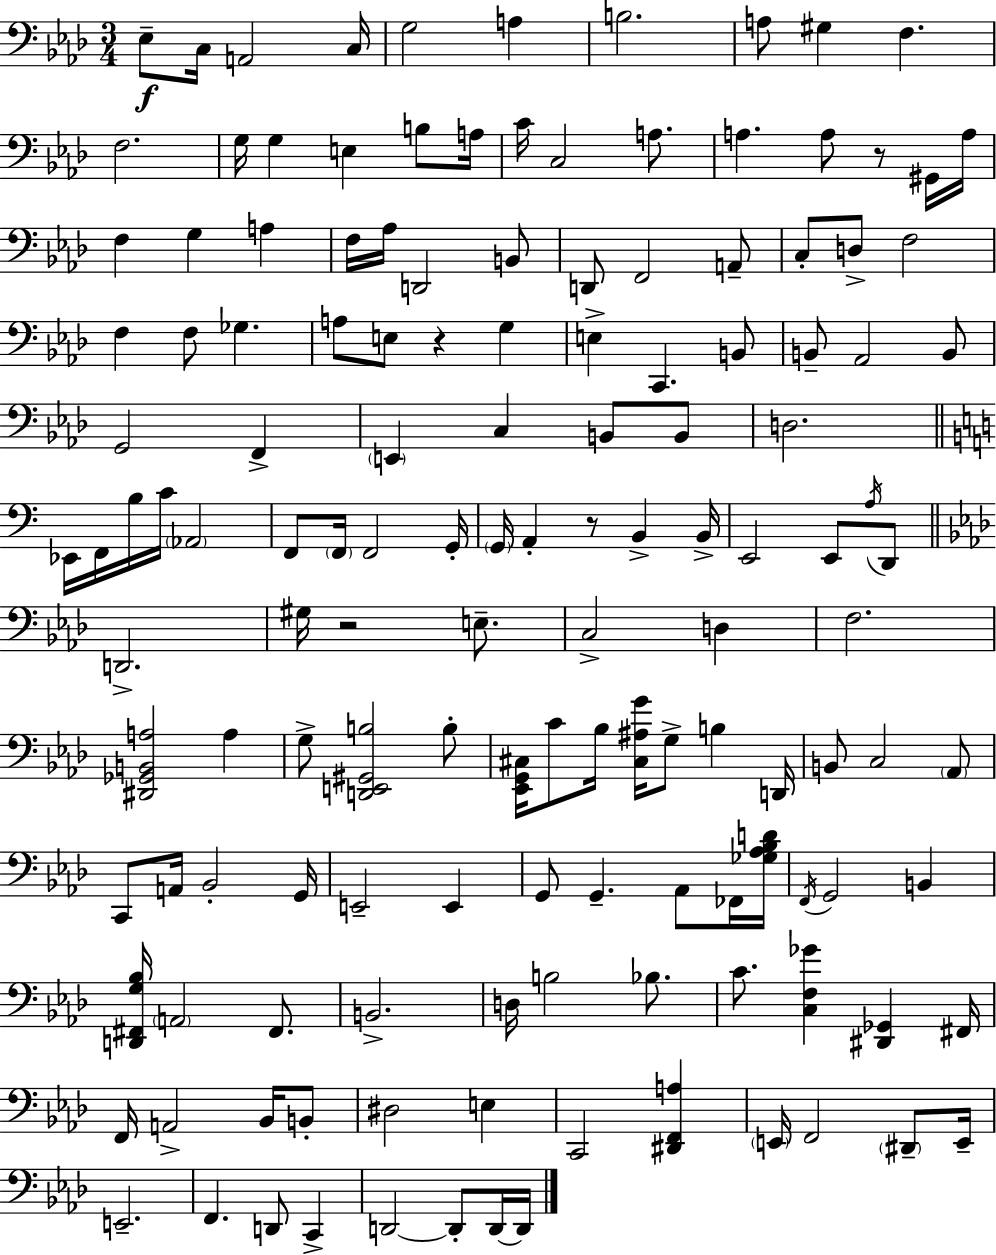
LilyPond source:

{
  \clef bass
  \numericTimeSignature
  \time 3/4
  \key aes \major
  ees8--\f c16 a,2 c16 | g2 a4 | b2. | a8 gis4 f4. | \break f2. | g16 g4 e4 b8 a16 | c'16 c2 a8. | a4. a8 r8 gis,16 a16 | \break f4 g4 a4 | f16 aes16 d,2 b,8 | d,8 f,2 a,8-- | c8-. d8-> f2 | \break f4 f8 ges4. | a8 e8 r4 g4 | e4-> c,4. b,8 | b,8-- aes,2 b,8 | \break g,2 f,4-> | \parenthesize e,4 c4 b,8 b,8 | d2. | \bar "||" \break \key a \minor ees,16 f,16 b16 c'16 \parenthesize aes,2 | f,8 \parenthesize f,16 f,2 g,16-. | \parenthesize g,16 a,4-. r8 b,4-> b,16-> | e,2 e,8 \acciaccatura { a16 } d,8 | \break \bar "||" \break \key aes \major d,2.-> | gis16 r2 e8.-- | c2-> d4 | f2. | \break <dis, ges, b, a>2 a4 | g8-> <d, e, gis, b>2 b8-. | <ees, g, cis>16 c'8 bes16 <cis ais g'>16 g8-> b4 d,16 | b,8 c2 \parenthesize aes,8 | \break c,8 a,16 bes,2-. g,16 | e,2-- e,4 | g,8 g,4.-- aes,8 fes,16 <ges aes bes d'>16 | \acciaccatura { f,16 } g,2 b,4 | \break <d, fis, g bes>16 \parenthesize a,2 fis,8. | b,2.-> | d16 b2 bes8. | c'8. <c f ges'>4 <dis, ges,>4 fis,16 | \break f,16 a,2-> bes,16 b,8-. | dis2 e4 | c,2 <dis, f, a>4 | \parenthesize e,16 f,2 \parenthesize dis,8-- e,16-- | \break e,2.-- | f,4. d,8 c,4-> | d,2~ d,8-. d,16~ d,16 | \bar "|."
}